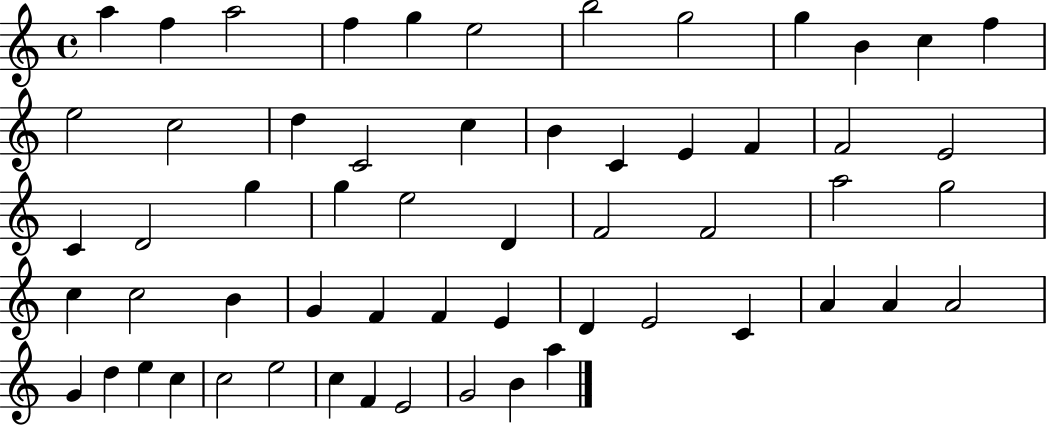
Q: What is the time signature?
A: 4/4